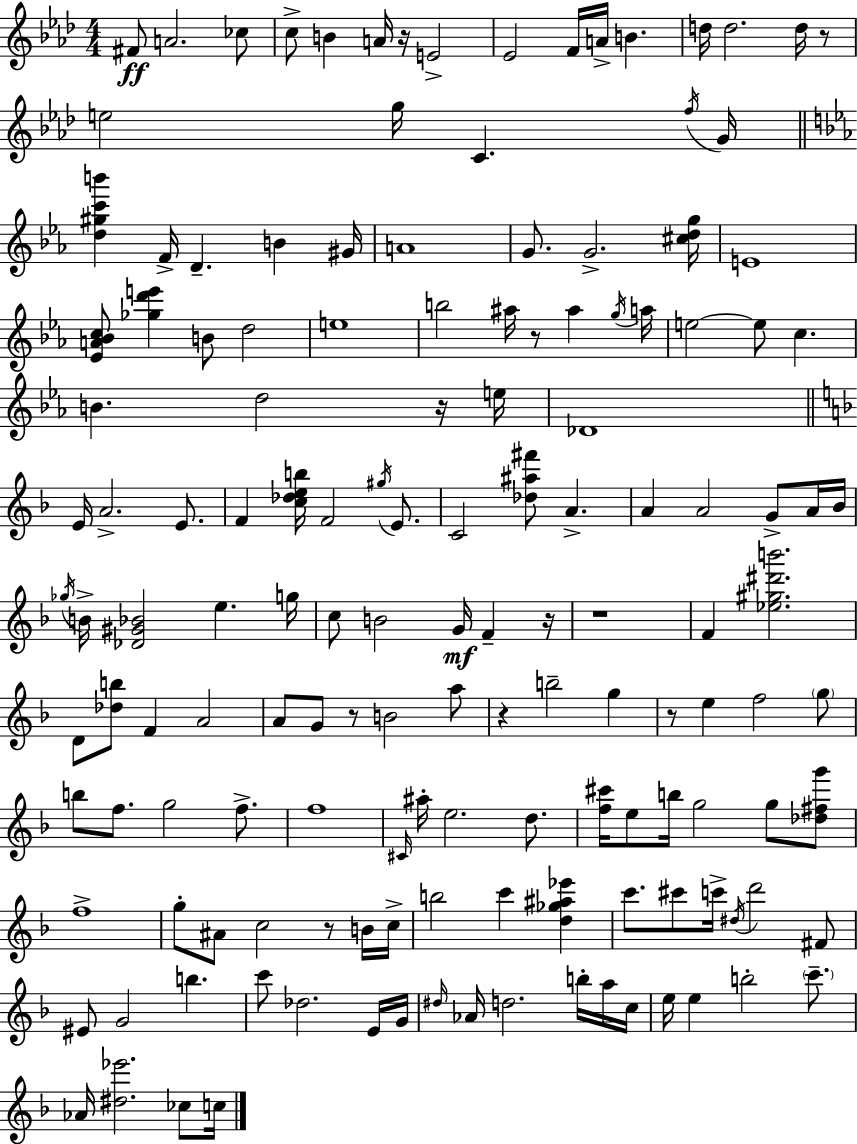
F#4/e A4/h. Cb5/e C5/e B4/q A4/s R/s E4/h Eb4/h F4/s A4/s B4/q. D5/s D5/h. D5/s R/e E5/h G5/s C4/q. {F5/s} G4/s [D5,G#5,C6,B6]/q F4/s D4/q. B4/q G#4/s A4/w G4/e. G4/h. [C#5,D5,G5]/s E4/w [Eb4,A4,Bb4,C5]/e [Gb5,D6,E6]/q B4/e D5/h E5/w B5/h A#5/s R/e A#5/q {G5/s} A5/s E5/h E5/e C5/q. B4/q. D5/h R/s E5/s Db4/w E4/s A4/h. E4/e. F4/q [C5,Db5,E5,B5]/s F4/h {G#5/s} E4/e. C4/h [Db5,A#5,F#6]/e A4/q. A4/q A4/h G4/e A4/s Bb4/s {Gb5/s} B4/s [Db4,G#4,Bb4]/h E5/q. G5/s C5/e B4/h G4/s F4/q R/s R/w F4/q [Eb5,G#5,D#6,B6]/h. D4/e [Db5,B5]/e F4/q A4/h A4/e G4/e R/e B4/h A5/e R/q B5/h G5/q R/e E5/q F5/h G5/e B5/e F5/e. G5/h F5/e. F5/w {C#4/s} A#5/s E5/h. D5/e. [F5,C#6]/s E5/e B5/s G5/h G5/e [Db5,F#5,G6]/e F5/w G5/e A#4/e C5/h R/e B4/s C5/s B5/h C6/q [D5,Gb5,A#5,Eb6]/q C6/e. C#6/e C6/s {D#5/s} D6/h F#4/e E#4/e G4/h B5/q. C6/e Db5/h. E4/s G4/s {D#5/s} Ab4/s D5/h. B5/s A5/s C5/s E5/s E5/q B5/h C6/e. Ab4/s [D#5,Eb6]/h. Cb5/e C5/s